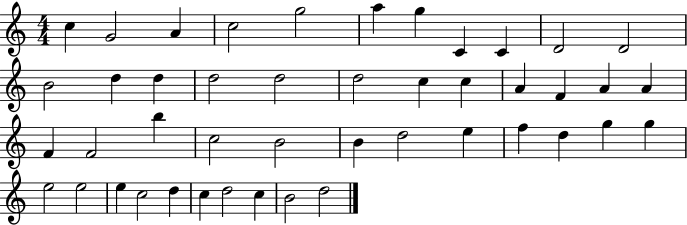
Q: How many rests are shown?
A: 0